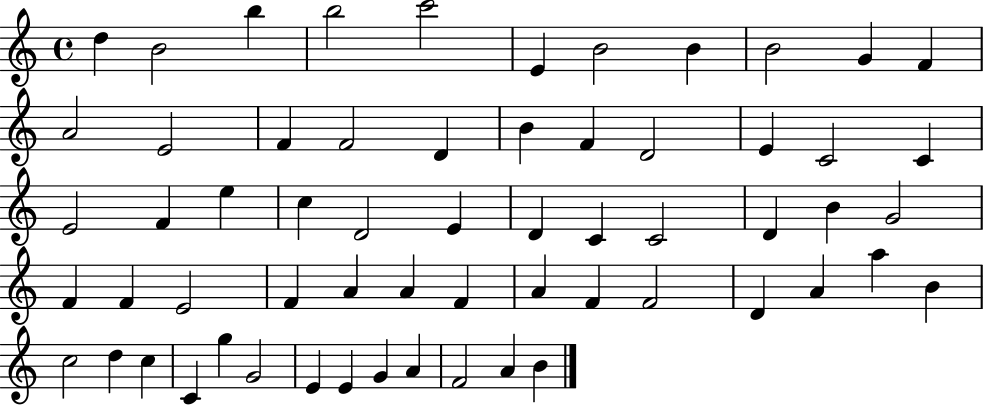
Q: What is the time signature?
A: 4/4